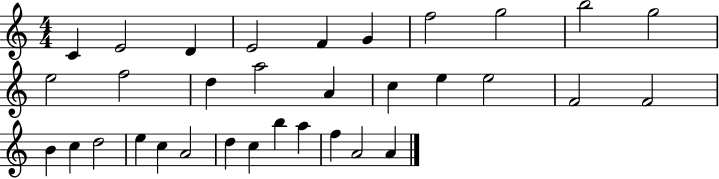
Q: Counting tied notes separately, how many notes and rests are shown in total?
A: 33